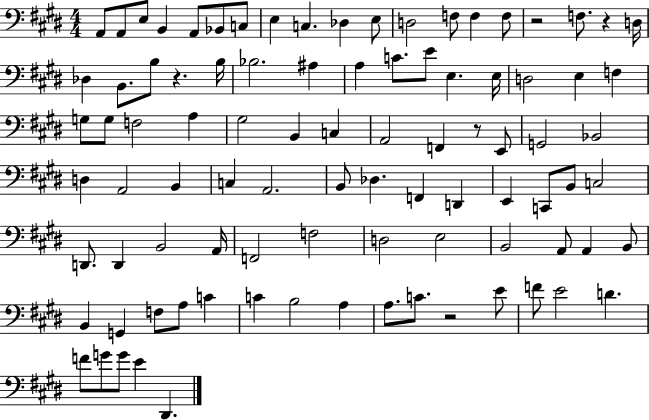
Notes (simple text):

A2/e A2/e E3/e B2/q A2/e Bb2/e C3/e E3/q C3/q. Db3/q E3/e D3/h F3/e F3/q F3/e R/h F3/e. R/q D3/s Db3/q B2/e. B3/e R/q. B3/s Bb3/h. A#3/q A3/q C4/e. E4/e E3/q. E3/s D3/h E3/q F3/q G3/e G3/e F3/h A3/q G#3/h B2/q C3/q A2/h F2/q R/e E2/e G2/h Bb2/h D3/q A2/h B2/q C3/q A2/h. B2/e Db3/q. F2/q D2/q E2/q C2/e B2/e C3/h D2/e. D2/q B2/h A2/s F2/h F3/h D3/h E3/h B2/h A2/e A2/q B2/e B2/q G2/q F3/e A3/e C4/q C4/q B3/h A3/q A3/e. C4/e. R/h E4/e F4/e E4/h D4/q. F4/e G4/e G4/e E4/q D#2/q.